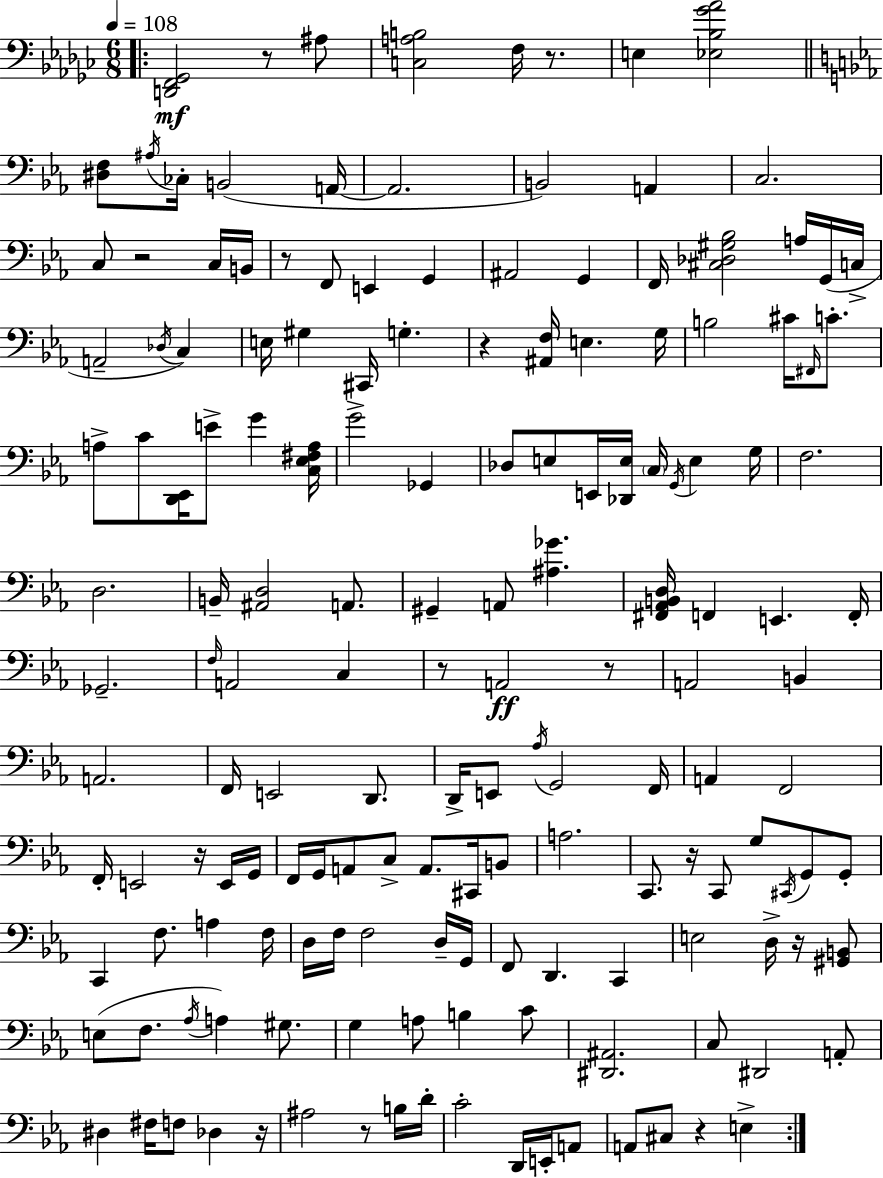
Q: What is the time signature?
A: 6/8